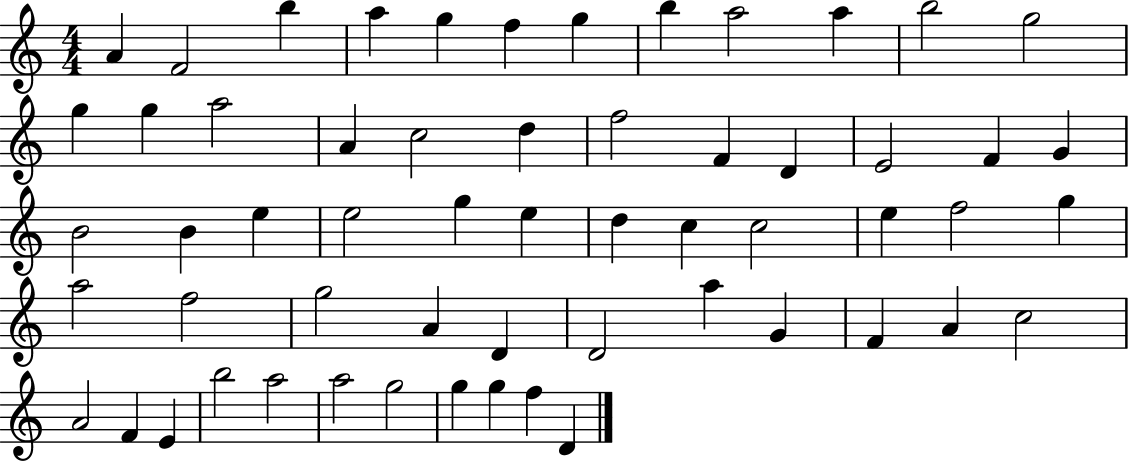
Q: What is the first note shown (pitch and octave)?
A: A4